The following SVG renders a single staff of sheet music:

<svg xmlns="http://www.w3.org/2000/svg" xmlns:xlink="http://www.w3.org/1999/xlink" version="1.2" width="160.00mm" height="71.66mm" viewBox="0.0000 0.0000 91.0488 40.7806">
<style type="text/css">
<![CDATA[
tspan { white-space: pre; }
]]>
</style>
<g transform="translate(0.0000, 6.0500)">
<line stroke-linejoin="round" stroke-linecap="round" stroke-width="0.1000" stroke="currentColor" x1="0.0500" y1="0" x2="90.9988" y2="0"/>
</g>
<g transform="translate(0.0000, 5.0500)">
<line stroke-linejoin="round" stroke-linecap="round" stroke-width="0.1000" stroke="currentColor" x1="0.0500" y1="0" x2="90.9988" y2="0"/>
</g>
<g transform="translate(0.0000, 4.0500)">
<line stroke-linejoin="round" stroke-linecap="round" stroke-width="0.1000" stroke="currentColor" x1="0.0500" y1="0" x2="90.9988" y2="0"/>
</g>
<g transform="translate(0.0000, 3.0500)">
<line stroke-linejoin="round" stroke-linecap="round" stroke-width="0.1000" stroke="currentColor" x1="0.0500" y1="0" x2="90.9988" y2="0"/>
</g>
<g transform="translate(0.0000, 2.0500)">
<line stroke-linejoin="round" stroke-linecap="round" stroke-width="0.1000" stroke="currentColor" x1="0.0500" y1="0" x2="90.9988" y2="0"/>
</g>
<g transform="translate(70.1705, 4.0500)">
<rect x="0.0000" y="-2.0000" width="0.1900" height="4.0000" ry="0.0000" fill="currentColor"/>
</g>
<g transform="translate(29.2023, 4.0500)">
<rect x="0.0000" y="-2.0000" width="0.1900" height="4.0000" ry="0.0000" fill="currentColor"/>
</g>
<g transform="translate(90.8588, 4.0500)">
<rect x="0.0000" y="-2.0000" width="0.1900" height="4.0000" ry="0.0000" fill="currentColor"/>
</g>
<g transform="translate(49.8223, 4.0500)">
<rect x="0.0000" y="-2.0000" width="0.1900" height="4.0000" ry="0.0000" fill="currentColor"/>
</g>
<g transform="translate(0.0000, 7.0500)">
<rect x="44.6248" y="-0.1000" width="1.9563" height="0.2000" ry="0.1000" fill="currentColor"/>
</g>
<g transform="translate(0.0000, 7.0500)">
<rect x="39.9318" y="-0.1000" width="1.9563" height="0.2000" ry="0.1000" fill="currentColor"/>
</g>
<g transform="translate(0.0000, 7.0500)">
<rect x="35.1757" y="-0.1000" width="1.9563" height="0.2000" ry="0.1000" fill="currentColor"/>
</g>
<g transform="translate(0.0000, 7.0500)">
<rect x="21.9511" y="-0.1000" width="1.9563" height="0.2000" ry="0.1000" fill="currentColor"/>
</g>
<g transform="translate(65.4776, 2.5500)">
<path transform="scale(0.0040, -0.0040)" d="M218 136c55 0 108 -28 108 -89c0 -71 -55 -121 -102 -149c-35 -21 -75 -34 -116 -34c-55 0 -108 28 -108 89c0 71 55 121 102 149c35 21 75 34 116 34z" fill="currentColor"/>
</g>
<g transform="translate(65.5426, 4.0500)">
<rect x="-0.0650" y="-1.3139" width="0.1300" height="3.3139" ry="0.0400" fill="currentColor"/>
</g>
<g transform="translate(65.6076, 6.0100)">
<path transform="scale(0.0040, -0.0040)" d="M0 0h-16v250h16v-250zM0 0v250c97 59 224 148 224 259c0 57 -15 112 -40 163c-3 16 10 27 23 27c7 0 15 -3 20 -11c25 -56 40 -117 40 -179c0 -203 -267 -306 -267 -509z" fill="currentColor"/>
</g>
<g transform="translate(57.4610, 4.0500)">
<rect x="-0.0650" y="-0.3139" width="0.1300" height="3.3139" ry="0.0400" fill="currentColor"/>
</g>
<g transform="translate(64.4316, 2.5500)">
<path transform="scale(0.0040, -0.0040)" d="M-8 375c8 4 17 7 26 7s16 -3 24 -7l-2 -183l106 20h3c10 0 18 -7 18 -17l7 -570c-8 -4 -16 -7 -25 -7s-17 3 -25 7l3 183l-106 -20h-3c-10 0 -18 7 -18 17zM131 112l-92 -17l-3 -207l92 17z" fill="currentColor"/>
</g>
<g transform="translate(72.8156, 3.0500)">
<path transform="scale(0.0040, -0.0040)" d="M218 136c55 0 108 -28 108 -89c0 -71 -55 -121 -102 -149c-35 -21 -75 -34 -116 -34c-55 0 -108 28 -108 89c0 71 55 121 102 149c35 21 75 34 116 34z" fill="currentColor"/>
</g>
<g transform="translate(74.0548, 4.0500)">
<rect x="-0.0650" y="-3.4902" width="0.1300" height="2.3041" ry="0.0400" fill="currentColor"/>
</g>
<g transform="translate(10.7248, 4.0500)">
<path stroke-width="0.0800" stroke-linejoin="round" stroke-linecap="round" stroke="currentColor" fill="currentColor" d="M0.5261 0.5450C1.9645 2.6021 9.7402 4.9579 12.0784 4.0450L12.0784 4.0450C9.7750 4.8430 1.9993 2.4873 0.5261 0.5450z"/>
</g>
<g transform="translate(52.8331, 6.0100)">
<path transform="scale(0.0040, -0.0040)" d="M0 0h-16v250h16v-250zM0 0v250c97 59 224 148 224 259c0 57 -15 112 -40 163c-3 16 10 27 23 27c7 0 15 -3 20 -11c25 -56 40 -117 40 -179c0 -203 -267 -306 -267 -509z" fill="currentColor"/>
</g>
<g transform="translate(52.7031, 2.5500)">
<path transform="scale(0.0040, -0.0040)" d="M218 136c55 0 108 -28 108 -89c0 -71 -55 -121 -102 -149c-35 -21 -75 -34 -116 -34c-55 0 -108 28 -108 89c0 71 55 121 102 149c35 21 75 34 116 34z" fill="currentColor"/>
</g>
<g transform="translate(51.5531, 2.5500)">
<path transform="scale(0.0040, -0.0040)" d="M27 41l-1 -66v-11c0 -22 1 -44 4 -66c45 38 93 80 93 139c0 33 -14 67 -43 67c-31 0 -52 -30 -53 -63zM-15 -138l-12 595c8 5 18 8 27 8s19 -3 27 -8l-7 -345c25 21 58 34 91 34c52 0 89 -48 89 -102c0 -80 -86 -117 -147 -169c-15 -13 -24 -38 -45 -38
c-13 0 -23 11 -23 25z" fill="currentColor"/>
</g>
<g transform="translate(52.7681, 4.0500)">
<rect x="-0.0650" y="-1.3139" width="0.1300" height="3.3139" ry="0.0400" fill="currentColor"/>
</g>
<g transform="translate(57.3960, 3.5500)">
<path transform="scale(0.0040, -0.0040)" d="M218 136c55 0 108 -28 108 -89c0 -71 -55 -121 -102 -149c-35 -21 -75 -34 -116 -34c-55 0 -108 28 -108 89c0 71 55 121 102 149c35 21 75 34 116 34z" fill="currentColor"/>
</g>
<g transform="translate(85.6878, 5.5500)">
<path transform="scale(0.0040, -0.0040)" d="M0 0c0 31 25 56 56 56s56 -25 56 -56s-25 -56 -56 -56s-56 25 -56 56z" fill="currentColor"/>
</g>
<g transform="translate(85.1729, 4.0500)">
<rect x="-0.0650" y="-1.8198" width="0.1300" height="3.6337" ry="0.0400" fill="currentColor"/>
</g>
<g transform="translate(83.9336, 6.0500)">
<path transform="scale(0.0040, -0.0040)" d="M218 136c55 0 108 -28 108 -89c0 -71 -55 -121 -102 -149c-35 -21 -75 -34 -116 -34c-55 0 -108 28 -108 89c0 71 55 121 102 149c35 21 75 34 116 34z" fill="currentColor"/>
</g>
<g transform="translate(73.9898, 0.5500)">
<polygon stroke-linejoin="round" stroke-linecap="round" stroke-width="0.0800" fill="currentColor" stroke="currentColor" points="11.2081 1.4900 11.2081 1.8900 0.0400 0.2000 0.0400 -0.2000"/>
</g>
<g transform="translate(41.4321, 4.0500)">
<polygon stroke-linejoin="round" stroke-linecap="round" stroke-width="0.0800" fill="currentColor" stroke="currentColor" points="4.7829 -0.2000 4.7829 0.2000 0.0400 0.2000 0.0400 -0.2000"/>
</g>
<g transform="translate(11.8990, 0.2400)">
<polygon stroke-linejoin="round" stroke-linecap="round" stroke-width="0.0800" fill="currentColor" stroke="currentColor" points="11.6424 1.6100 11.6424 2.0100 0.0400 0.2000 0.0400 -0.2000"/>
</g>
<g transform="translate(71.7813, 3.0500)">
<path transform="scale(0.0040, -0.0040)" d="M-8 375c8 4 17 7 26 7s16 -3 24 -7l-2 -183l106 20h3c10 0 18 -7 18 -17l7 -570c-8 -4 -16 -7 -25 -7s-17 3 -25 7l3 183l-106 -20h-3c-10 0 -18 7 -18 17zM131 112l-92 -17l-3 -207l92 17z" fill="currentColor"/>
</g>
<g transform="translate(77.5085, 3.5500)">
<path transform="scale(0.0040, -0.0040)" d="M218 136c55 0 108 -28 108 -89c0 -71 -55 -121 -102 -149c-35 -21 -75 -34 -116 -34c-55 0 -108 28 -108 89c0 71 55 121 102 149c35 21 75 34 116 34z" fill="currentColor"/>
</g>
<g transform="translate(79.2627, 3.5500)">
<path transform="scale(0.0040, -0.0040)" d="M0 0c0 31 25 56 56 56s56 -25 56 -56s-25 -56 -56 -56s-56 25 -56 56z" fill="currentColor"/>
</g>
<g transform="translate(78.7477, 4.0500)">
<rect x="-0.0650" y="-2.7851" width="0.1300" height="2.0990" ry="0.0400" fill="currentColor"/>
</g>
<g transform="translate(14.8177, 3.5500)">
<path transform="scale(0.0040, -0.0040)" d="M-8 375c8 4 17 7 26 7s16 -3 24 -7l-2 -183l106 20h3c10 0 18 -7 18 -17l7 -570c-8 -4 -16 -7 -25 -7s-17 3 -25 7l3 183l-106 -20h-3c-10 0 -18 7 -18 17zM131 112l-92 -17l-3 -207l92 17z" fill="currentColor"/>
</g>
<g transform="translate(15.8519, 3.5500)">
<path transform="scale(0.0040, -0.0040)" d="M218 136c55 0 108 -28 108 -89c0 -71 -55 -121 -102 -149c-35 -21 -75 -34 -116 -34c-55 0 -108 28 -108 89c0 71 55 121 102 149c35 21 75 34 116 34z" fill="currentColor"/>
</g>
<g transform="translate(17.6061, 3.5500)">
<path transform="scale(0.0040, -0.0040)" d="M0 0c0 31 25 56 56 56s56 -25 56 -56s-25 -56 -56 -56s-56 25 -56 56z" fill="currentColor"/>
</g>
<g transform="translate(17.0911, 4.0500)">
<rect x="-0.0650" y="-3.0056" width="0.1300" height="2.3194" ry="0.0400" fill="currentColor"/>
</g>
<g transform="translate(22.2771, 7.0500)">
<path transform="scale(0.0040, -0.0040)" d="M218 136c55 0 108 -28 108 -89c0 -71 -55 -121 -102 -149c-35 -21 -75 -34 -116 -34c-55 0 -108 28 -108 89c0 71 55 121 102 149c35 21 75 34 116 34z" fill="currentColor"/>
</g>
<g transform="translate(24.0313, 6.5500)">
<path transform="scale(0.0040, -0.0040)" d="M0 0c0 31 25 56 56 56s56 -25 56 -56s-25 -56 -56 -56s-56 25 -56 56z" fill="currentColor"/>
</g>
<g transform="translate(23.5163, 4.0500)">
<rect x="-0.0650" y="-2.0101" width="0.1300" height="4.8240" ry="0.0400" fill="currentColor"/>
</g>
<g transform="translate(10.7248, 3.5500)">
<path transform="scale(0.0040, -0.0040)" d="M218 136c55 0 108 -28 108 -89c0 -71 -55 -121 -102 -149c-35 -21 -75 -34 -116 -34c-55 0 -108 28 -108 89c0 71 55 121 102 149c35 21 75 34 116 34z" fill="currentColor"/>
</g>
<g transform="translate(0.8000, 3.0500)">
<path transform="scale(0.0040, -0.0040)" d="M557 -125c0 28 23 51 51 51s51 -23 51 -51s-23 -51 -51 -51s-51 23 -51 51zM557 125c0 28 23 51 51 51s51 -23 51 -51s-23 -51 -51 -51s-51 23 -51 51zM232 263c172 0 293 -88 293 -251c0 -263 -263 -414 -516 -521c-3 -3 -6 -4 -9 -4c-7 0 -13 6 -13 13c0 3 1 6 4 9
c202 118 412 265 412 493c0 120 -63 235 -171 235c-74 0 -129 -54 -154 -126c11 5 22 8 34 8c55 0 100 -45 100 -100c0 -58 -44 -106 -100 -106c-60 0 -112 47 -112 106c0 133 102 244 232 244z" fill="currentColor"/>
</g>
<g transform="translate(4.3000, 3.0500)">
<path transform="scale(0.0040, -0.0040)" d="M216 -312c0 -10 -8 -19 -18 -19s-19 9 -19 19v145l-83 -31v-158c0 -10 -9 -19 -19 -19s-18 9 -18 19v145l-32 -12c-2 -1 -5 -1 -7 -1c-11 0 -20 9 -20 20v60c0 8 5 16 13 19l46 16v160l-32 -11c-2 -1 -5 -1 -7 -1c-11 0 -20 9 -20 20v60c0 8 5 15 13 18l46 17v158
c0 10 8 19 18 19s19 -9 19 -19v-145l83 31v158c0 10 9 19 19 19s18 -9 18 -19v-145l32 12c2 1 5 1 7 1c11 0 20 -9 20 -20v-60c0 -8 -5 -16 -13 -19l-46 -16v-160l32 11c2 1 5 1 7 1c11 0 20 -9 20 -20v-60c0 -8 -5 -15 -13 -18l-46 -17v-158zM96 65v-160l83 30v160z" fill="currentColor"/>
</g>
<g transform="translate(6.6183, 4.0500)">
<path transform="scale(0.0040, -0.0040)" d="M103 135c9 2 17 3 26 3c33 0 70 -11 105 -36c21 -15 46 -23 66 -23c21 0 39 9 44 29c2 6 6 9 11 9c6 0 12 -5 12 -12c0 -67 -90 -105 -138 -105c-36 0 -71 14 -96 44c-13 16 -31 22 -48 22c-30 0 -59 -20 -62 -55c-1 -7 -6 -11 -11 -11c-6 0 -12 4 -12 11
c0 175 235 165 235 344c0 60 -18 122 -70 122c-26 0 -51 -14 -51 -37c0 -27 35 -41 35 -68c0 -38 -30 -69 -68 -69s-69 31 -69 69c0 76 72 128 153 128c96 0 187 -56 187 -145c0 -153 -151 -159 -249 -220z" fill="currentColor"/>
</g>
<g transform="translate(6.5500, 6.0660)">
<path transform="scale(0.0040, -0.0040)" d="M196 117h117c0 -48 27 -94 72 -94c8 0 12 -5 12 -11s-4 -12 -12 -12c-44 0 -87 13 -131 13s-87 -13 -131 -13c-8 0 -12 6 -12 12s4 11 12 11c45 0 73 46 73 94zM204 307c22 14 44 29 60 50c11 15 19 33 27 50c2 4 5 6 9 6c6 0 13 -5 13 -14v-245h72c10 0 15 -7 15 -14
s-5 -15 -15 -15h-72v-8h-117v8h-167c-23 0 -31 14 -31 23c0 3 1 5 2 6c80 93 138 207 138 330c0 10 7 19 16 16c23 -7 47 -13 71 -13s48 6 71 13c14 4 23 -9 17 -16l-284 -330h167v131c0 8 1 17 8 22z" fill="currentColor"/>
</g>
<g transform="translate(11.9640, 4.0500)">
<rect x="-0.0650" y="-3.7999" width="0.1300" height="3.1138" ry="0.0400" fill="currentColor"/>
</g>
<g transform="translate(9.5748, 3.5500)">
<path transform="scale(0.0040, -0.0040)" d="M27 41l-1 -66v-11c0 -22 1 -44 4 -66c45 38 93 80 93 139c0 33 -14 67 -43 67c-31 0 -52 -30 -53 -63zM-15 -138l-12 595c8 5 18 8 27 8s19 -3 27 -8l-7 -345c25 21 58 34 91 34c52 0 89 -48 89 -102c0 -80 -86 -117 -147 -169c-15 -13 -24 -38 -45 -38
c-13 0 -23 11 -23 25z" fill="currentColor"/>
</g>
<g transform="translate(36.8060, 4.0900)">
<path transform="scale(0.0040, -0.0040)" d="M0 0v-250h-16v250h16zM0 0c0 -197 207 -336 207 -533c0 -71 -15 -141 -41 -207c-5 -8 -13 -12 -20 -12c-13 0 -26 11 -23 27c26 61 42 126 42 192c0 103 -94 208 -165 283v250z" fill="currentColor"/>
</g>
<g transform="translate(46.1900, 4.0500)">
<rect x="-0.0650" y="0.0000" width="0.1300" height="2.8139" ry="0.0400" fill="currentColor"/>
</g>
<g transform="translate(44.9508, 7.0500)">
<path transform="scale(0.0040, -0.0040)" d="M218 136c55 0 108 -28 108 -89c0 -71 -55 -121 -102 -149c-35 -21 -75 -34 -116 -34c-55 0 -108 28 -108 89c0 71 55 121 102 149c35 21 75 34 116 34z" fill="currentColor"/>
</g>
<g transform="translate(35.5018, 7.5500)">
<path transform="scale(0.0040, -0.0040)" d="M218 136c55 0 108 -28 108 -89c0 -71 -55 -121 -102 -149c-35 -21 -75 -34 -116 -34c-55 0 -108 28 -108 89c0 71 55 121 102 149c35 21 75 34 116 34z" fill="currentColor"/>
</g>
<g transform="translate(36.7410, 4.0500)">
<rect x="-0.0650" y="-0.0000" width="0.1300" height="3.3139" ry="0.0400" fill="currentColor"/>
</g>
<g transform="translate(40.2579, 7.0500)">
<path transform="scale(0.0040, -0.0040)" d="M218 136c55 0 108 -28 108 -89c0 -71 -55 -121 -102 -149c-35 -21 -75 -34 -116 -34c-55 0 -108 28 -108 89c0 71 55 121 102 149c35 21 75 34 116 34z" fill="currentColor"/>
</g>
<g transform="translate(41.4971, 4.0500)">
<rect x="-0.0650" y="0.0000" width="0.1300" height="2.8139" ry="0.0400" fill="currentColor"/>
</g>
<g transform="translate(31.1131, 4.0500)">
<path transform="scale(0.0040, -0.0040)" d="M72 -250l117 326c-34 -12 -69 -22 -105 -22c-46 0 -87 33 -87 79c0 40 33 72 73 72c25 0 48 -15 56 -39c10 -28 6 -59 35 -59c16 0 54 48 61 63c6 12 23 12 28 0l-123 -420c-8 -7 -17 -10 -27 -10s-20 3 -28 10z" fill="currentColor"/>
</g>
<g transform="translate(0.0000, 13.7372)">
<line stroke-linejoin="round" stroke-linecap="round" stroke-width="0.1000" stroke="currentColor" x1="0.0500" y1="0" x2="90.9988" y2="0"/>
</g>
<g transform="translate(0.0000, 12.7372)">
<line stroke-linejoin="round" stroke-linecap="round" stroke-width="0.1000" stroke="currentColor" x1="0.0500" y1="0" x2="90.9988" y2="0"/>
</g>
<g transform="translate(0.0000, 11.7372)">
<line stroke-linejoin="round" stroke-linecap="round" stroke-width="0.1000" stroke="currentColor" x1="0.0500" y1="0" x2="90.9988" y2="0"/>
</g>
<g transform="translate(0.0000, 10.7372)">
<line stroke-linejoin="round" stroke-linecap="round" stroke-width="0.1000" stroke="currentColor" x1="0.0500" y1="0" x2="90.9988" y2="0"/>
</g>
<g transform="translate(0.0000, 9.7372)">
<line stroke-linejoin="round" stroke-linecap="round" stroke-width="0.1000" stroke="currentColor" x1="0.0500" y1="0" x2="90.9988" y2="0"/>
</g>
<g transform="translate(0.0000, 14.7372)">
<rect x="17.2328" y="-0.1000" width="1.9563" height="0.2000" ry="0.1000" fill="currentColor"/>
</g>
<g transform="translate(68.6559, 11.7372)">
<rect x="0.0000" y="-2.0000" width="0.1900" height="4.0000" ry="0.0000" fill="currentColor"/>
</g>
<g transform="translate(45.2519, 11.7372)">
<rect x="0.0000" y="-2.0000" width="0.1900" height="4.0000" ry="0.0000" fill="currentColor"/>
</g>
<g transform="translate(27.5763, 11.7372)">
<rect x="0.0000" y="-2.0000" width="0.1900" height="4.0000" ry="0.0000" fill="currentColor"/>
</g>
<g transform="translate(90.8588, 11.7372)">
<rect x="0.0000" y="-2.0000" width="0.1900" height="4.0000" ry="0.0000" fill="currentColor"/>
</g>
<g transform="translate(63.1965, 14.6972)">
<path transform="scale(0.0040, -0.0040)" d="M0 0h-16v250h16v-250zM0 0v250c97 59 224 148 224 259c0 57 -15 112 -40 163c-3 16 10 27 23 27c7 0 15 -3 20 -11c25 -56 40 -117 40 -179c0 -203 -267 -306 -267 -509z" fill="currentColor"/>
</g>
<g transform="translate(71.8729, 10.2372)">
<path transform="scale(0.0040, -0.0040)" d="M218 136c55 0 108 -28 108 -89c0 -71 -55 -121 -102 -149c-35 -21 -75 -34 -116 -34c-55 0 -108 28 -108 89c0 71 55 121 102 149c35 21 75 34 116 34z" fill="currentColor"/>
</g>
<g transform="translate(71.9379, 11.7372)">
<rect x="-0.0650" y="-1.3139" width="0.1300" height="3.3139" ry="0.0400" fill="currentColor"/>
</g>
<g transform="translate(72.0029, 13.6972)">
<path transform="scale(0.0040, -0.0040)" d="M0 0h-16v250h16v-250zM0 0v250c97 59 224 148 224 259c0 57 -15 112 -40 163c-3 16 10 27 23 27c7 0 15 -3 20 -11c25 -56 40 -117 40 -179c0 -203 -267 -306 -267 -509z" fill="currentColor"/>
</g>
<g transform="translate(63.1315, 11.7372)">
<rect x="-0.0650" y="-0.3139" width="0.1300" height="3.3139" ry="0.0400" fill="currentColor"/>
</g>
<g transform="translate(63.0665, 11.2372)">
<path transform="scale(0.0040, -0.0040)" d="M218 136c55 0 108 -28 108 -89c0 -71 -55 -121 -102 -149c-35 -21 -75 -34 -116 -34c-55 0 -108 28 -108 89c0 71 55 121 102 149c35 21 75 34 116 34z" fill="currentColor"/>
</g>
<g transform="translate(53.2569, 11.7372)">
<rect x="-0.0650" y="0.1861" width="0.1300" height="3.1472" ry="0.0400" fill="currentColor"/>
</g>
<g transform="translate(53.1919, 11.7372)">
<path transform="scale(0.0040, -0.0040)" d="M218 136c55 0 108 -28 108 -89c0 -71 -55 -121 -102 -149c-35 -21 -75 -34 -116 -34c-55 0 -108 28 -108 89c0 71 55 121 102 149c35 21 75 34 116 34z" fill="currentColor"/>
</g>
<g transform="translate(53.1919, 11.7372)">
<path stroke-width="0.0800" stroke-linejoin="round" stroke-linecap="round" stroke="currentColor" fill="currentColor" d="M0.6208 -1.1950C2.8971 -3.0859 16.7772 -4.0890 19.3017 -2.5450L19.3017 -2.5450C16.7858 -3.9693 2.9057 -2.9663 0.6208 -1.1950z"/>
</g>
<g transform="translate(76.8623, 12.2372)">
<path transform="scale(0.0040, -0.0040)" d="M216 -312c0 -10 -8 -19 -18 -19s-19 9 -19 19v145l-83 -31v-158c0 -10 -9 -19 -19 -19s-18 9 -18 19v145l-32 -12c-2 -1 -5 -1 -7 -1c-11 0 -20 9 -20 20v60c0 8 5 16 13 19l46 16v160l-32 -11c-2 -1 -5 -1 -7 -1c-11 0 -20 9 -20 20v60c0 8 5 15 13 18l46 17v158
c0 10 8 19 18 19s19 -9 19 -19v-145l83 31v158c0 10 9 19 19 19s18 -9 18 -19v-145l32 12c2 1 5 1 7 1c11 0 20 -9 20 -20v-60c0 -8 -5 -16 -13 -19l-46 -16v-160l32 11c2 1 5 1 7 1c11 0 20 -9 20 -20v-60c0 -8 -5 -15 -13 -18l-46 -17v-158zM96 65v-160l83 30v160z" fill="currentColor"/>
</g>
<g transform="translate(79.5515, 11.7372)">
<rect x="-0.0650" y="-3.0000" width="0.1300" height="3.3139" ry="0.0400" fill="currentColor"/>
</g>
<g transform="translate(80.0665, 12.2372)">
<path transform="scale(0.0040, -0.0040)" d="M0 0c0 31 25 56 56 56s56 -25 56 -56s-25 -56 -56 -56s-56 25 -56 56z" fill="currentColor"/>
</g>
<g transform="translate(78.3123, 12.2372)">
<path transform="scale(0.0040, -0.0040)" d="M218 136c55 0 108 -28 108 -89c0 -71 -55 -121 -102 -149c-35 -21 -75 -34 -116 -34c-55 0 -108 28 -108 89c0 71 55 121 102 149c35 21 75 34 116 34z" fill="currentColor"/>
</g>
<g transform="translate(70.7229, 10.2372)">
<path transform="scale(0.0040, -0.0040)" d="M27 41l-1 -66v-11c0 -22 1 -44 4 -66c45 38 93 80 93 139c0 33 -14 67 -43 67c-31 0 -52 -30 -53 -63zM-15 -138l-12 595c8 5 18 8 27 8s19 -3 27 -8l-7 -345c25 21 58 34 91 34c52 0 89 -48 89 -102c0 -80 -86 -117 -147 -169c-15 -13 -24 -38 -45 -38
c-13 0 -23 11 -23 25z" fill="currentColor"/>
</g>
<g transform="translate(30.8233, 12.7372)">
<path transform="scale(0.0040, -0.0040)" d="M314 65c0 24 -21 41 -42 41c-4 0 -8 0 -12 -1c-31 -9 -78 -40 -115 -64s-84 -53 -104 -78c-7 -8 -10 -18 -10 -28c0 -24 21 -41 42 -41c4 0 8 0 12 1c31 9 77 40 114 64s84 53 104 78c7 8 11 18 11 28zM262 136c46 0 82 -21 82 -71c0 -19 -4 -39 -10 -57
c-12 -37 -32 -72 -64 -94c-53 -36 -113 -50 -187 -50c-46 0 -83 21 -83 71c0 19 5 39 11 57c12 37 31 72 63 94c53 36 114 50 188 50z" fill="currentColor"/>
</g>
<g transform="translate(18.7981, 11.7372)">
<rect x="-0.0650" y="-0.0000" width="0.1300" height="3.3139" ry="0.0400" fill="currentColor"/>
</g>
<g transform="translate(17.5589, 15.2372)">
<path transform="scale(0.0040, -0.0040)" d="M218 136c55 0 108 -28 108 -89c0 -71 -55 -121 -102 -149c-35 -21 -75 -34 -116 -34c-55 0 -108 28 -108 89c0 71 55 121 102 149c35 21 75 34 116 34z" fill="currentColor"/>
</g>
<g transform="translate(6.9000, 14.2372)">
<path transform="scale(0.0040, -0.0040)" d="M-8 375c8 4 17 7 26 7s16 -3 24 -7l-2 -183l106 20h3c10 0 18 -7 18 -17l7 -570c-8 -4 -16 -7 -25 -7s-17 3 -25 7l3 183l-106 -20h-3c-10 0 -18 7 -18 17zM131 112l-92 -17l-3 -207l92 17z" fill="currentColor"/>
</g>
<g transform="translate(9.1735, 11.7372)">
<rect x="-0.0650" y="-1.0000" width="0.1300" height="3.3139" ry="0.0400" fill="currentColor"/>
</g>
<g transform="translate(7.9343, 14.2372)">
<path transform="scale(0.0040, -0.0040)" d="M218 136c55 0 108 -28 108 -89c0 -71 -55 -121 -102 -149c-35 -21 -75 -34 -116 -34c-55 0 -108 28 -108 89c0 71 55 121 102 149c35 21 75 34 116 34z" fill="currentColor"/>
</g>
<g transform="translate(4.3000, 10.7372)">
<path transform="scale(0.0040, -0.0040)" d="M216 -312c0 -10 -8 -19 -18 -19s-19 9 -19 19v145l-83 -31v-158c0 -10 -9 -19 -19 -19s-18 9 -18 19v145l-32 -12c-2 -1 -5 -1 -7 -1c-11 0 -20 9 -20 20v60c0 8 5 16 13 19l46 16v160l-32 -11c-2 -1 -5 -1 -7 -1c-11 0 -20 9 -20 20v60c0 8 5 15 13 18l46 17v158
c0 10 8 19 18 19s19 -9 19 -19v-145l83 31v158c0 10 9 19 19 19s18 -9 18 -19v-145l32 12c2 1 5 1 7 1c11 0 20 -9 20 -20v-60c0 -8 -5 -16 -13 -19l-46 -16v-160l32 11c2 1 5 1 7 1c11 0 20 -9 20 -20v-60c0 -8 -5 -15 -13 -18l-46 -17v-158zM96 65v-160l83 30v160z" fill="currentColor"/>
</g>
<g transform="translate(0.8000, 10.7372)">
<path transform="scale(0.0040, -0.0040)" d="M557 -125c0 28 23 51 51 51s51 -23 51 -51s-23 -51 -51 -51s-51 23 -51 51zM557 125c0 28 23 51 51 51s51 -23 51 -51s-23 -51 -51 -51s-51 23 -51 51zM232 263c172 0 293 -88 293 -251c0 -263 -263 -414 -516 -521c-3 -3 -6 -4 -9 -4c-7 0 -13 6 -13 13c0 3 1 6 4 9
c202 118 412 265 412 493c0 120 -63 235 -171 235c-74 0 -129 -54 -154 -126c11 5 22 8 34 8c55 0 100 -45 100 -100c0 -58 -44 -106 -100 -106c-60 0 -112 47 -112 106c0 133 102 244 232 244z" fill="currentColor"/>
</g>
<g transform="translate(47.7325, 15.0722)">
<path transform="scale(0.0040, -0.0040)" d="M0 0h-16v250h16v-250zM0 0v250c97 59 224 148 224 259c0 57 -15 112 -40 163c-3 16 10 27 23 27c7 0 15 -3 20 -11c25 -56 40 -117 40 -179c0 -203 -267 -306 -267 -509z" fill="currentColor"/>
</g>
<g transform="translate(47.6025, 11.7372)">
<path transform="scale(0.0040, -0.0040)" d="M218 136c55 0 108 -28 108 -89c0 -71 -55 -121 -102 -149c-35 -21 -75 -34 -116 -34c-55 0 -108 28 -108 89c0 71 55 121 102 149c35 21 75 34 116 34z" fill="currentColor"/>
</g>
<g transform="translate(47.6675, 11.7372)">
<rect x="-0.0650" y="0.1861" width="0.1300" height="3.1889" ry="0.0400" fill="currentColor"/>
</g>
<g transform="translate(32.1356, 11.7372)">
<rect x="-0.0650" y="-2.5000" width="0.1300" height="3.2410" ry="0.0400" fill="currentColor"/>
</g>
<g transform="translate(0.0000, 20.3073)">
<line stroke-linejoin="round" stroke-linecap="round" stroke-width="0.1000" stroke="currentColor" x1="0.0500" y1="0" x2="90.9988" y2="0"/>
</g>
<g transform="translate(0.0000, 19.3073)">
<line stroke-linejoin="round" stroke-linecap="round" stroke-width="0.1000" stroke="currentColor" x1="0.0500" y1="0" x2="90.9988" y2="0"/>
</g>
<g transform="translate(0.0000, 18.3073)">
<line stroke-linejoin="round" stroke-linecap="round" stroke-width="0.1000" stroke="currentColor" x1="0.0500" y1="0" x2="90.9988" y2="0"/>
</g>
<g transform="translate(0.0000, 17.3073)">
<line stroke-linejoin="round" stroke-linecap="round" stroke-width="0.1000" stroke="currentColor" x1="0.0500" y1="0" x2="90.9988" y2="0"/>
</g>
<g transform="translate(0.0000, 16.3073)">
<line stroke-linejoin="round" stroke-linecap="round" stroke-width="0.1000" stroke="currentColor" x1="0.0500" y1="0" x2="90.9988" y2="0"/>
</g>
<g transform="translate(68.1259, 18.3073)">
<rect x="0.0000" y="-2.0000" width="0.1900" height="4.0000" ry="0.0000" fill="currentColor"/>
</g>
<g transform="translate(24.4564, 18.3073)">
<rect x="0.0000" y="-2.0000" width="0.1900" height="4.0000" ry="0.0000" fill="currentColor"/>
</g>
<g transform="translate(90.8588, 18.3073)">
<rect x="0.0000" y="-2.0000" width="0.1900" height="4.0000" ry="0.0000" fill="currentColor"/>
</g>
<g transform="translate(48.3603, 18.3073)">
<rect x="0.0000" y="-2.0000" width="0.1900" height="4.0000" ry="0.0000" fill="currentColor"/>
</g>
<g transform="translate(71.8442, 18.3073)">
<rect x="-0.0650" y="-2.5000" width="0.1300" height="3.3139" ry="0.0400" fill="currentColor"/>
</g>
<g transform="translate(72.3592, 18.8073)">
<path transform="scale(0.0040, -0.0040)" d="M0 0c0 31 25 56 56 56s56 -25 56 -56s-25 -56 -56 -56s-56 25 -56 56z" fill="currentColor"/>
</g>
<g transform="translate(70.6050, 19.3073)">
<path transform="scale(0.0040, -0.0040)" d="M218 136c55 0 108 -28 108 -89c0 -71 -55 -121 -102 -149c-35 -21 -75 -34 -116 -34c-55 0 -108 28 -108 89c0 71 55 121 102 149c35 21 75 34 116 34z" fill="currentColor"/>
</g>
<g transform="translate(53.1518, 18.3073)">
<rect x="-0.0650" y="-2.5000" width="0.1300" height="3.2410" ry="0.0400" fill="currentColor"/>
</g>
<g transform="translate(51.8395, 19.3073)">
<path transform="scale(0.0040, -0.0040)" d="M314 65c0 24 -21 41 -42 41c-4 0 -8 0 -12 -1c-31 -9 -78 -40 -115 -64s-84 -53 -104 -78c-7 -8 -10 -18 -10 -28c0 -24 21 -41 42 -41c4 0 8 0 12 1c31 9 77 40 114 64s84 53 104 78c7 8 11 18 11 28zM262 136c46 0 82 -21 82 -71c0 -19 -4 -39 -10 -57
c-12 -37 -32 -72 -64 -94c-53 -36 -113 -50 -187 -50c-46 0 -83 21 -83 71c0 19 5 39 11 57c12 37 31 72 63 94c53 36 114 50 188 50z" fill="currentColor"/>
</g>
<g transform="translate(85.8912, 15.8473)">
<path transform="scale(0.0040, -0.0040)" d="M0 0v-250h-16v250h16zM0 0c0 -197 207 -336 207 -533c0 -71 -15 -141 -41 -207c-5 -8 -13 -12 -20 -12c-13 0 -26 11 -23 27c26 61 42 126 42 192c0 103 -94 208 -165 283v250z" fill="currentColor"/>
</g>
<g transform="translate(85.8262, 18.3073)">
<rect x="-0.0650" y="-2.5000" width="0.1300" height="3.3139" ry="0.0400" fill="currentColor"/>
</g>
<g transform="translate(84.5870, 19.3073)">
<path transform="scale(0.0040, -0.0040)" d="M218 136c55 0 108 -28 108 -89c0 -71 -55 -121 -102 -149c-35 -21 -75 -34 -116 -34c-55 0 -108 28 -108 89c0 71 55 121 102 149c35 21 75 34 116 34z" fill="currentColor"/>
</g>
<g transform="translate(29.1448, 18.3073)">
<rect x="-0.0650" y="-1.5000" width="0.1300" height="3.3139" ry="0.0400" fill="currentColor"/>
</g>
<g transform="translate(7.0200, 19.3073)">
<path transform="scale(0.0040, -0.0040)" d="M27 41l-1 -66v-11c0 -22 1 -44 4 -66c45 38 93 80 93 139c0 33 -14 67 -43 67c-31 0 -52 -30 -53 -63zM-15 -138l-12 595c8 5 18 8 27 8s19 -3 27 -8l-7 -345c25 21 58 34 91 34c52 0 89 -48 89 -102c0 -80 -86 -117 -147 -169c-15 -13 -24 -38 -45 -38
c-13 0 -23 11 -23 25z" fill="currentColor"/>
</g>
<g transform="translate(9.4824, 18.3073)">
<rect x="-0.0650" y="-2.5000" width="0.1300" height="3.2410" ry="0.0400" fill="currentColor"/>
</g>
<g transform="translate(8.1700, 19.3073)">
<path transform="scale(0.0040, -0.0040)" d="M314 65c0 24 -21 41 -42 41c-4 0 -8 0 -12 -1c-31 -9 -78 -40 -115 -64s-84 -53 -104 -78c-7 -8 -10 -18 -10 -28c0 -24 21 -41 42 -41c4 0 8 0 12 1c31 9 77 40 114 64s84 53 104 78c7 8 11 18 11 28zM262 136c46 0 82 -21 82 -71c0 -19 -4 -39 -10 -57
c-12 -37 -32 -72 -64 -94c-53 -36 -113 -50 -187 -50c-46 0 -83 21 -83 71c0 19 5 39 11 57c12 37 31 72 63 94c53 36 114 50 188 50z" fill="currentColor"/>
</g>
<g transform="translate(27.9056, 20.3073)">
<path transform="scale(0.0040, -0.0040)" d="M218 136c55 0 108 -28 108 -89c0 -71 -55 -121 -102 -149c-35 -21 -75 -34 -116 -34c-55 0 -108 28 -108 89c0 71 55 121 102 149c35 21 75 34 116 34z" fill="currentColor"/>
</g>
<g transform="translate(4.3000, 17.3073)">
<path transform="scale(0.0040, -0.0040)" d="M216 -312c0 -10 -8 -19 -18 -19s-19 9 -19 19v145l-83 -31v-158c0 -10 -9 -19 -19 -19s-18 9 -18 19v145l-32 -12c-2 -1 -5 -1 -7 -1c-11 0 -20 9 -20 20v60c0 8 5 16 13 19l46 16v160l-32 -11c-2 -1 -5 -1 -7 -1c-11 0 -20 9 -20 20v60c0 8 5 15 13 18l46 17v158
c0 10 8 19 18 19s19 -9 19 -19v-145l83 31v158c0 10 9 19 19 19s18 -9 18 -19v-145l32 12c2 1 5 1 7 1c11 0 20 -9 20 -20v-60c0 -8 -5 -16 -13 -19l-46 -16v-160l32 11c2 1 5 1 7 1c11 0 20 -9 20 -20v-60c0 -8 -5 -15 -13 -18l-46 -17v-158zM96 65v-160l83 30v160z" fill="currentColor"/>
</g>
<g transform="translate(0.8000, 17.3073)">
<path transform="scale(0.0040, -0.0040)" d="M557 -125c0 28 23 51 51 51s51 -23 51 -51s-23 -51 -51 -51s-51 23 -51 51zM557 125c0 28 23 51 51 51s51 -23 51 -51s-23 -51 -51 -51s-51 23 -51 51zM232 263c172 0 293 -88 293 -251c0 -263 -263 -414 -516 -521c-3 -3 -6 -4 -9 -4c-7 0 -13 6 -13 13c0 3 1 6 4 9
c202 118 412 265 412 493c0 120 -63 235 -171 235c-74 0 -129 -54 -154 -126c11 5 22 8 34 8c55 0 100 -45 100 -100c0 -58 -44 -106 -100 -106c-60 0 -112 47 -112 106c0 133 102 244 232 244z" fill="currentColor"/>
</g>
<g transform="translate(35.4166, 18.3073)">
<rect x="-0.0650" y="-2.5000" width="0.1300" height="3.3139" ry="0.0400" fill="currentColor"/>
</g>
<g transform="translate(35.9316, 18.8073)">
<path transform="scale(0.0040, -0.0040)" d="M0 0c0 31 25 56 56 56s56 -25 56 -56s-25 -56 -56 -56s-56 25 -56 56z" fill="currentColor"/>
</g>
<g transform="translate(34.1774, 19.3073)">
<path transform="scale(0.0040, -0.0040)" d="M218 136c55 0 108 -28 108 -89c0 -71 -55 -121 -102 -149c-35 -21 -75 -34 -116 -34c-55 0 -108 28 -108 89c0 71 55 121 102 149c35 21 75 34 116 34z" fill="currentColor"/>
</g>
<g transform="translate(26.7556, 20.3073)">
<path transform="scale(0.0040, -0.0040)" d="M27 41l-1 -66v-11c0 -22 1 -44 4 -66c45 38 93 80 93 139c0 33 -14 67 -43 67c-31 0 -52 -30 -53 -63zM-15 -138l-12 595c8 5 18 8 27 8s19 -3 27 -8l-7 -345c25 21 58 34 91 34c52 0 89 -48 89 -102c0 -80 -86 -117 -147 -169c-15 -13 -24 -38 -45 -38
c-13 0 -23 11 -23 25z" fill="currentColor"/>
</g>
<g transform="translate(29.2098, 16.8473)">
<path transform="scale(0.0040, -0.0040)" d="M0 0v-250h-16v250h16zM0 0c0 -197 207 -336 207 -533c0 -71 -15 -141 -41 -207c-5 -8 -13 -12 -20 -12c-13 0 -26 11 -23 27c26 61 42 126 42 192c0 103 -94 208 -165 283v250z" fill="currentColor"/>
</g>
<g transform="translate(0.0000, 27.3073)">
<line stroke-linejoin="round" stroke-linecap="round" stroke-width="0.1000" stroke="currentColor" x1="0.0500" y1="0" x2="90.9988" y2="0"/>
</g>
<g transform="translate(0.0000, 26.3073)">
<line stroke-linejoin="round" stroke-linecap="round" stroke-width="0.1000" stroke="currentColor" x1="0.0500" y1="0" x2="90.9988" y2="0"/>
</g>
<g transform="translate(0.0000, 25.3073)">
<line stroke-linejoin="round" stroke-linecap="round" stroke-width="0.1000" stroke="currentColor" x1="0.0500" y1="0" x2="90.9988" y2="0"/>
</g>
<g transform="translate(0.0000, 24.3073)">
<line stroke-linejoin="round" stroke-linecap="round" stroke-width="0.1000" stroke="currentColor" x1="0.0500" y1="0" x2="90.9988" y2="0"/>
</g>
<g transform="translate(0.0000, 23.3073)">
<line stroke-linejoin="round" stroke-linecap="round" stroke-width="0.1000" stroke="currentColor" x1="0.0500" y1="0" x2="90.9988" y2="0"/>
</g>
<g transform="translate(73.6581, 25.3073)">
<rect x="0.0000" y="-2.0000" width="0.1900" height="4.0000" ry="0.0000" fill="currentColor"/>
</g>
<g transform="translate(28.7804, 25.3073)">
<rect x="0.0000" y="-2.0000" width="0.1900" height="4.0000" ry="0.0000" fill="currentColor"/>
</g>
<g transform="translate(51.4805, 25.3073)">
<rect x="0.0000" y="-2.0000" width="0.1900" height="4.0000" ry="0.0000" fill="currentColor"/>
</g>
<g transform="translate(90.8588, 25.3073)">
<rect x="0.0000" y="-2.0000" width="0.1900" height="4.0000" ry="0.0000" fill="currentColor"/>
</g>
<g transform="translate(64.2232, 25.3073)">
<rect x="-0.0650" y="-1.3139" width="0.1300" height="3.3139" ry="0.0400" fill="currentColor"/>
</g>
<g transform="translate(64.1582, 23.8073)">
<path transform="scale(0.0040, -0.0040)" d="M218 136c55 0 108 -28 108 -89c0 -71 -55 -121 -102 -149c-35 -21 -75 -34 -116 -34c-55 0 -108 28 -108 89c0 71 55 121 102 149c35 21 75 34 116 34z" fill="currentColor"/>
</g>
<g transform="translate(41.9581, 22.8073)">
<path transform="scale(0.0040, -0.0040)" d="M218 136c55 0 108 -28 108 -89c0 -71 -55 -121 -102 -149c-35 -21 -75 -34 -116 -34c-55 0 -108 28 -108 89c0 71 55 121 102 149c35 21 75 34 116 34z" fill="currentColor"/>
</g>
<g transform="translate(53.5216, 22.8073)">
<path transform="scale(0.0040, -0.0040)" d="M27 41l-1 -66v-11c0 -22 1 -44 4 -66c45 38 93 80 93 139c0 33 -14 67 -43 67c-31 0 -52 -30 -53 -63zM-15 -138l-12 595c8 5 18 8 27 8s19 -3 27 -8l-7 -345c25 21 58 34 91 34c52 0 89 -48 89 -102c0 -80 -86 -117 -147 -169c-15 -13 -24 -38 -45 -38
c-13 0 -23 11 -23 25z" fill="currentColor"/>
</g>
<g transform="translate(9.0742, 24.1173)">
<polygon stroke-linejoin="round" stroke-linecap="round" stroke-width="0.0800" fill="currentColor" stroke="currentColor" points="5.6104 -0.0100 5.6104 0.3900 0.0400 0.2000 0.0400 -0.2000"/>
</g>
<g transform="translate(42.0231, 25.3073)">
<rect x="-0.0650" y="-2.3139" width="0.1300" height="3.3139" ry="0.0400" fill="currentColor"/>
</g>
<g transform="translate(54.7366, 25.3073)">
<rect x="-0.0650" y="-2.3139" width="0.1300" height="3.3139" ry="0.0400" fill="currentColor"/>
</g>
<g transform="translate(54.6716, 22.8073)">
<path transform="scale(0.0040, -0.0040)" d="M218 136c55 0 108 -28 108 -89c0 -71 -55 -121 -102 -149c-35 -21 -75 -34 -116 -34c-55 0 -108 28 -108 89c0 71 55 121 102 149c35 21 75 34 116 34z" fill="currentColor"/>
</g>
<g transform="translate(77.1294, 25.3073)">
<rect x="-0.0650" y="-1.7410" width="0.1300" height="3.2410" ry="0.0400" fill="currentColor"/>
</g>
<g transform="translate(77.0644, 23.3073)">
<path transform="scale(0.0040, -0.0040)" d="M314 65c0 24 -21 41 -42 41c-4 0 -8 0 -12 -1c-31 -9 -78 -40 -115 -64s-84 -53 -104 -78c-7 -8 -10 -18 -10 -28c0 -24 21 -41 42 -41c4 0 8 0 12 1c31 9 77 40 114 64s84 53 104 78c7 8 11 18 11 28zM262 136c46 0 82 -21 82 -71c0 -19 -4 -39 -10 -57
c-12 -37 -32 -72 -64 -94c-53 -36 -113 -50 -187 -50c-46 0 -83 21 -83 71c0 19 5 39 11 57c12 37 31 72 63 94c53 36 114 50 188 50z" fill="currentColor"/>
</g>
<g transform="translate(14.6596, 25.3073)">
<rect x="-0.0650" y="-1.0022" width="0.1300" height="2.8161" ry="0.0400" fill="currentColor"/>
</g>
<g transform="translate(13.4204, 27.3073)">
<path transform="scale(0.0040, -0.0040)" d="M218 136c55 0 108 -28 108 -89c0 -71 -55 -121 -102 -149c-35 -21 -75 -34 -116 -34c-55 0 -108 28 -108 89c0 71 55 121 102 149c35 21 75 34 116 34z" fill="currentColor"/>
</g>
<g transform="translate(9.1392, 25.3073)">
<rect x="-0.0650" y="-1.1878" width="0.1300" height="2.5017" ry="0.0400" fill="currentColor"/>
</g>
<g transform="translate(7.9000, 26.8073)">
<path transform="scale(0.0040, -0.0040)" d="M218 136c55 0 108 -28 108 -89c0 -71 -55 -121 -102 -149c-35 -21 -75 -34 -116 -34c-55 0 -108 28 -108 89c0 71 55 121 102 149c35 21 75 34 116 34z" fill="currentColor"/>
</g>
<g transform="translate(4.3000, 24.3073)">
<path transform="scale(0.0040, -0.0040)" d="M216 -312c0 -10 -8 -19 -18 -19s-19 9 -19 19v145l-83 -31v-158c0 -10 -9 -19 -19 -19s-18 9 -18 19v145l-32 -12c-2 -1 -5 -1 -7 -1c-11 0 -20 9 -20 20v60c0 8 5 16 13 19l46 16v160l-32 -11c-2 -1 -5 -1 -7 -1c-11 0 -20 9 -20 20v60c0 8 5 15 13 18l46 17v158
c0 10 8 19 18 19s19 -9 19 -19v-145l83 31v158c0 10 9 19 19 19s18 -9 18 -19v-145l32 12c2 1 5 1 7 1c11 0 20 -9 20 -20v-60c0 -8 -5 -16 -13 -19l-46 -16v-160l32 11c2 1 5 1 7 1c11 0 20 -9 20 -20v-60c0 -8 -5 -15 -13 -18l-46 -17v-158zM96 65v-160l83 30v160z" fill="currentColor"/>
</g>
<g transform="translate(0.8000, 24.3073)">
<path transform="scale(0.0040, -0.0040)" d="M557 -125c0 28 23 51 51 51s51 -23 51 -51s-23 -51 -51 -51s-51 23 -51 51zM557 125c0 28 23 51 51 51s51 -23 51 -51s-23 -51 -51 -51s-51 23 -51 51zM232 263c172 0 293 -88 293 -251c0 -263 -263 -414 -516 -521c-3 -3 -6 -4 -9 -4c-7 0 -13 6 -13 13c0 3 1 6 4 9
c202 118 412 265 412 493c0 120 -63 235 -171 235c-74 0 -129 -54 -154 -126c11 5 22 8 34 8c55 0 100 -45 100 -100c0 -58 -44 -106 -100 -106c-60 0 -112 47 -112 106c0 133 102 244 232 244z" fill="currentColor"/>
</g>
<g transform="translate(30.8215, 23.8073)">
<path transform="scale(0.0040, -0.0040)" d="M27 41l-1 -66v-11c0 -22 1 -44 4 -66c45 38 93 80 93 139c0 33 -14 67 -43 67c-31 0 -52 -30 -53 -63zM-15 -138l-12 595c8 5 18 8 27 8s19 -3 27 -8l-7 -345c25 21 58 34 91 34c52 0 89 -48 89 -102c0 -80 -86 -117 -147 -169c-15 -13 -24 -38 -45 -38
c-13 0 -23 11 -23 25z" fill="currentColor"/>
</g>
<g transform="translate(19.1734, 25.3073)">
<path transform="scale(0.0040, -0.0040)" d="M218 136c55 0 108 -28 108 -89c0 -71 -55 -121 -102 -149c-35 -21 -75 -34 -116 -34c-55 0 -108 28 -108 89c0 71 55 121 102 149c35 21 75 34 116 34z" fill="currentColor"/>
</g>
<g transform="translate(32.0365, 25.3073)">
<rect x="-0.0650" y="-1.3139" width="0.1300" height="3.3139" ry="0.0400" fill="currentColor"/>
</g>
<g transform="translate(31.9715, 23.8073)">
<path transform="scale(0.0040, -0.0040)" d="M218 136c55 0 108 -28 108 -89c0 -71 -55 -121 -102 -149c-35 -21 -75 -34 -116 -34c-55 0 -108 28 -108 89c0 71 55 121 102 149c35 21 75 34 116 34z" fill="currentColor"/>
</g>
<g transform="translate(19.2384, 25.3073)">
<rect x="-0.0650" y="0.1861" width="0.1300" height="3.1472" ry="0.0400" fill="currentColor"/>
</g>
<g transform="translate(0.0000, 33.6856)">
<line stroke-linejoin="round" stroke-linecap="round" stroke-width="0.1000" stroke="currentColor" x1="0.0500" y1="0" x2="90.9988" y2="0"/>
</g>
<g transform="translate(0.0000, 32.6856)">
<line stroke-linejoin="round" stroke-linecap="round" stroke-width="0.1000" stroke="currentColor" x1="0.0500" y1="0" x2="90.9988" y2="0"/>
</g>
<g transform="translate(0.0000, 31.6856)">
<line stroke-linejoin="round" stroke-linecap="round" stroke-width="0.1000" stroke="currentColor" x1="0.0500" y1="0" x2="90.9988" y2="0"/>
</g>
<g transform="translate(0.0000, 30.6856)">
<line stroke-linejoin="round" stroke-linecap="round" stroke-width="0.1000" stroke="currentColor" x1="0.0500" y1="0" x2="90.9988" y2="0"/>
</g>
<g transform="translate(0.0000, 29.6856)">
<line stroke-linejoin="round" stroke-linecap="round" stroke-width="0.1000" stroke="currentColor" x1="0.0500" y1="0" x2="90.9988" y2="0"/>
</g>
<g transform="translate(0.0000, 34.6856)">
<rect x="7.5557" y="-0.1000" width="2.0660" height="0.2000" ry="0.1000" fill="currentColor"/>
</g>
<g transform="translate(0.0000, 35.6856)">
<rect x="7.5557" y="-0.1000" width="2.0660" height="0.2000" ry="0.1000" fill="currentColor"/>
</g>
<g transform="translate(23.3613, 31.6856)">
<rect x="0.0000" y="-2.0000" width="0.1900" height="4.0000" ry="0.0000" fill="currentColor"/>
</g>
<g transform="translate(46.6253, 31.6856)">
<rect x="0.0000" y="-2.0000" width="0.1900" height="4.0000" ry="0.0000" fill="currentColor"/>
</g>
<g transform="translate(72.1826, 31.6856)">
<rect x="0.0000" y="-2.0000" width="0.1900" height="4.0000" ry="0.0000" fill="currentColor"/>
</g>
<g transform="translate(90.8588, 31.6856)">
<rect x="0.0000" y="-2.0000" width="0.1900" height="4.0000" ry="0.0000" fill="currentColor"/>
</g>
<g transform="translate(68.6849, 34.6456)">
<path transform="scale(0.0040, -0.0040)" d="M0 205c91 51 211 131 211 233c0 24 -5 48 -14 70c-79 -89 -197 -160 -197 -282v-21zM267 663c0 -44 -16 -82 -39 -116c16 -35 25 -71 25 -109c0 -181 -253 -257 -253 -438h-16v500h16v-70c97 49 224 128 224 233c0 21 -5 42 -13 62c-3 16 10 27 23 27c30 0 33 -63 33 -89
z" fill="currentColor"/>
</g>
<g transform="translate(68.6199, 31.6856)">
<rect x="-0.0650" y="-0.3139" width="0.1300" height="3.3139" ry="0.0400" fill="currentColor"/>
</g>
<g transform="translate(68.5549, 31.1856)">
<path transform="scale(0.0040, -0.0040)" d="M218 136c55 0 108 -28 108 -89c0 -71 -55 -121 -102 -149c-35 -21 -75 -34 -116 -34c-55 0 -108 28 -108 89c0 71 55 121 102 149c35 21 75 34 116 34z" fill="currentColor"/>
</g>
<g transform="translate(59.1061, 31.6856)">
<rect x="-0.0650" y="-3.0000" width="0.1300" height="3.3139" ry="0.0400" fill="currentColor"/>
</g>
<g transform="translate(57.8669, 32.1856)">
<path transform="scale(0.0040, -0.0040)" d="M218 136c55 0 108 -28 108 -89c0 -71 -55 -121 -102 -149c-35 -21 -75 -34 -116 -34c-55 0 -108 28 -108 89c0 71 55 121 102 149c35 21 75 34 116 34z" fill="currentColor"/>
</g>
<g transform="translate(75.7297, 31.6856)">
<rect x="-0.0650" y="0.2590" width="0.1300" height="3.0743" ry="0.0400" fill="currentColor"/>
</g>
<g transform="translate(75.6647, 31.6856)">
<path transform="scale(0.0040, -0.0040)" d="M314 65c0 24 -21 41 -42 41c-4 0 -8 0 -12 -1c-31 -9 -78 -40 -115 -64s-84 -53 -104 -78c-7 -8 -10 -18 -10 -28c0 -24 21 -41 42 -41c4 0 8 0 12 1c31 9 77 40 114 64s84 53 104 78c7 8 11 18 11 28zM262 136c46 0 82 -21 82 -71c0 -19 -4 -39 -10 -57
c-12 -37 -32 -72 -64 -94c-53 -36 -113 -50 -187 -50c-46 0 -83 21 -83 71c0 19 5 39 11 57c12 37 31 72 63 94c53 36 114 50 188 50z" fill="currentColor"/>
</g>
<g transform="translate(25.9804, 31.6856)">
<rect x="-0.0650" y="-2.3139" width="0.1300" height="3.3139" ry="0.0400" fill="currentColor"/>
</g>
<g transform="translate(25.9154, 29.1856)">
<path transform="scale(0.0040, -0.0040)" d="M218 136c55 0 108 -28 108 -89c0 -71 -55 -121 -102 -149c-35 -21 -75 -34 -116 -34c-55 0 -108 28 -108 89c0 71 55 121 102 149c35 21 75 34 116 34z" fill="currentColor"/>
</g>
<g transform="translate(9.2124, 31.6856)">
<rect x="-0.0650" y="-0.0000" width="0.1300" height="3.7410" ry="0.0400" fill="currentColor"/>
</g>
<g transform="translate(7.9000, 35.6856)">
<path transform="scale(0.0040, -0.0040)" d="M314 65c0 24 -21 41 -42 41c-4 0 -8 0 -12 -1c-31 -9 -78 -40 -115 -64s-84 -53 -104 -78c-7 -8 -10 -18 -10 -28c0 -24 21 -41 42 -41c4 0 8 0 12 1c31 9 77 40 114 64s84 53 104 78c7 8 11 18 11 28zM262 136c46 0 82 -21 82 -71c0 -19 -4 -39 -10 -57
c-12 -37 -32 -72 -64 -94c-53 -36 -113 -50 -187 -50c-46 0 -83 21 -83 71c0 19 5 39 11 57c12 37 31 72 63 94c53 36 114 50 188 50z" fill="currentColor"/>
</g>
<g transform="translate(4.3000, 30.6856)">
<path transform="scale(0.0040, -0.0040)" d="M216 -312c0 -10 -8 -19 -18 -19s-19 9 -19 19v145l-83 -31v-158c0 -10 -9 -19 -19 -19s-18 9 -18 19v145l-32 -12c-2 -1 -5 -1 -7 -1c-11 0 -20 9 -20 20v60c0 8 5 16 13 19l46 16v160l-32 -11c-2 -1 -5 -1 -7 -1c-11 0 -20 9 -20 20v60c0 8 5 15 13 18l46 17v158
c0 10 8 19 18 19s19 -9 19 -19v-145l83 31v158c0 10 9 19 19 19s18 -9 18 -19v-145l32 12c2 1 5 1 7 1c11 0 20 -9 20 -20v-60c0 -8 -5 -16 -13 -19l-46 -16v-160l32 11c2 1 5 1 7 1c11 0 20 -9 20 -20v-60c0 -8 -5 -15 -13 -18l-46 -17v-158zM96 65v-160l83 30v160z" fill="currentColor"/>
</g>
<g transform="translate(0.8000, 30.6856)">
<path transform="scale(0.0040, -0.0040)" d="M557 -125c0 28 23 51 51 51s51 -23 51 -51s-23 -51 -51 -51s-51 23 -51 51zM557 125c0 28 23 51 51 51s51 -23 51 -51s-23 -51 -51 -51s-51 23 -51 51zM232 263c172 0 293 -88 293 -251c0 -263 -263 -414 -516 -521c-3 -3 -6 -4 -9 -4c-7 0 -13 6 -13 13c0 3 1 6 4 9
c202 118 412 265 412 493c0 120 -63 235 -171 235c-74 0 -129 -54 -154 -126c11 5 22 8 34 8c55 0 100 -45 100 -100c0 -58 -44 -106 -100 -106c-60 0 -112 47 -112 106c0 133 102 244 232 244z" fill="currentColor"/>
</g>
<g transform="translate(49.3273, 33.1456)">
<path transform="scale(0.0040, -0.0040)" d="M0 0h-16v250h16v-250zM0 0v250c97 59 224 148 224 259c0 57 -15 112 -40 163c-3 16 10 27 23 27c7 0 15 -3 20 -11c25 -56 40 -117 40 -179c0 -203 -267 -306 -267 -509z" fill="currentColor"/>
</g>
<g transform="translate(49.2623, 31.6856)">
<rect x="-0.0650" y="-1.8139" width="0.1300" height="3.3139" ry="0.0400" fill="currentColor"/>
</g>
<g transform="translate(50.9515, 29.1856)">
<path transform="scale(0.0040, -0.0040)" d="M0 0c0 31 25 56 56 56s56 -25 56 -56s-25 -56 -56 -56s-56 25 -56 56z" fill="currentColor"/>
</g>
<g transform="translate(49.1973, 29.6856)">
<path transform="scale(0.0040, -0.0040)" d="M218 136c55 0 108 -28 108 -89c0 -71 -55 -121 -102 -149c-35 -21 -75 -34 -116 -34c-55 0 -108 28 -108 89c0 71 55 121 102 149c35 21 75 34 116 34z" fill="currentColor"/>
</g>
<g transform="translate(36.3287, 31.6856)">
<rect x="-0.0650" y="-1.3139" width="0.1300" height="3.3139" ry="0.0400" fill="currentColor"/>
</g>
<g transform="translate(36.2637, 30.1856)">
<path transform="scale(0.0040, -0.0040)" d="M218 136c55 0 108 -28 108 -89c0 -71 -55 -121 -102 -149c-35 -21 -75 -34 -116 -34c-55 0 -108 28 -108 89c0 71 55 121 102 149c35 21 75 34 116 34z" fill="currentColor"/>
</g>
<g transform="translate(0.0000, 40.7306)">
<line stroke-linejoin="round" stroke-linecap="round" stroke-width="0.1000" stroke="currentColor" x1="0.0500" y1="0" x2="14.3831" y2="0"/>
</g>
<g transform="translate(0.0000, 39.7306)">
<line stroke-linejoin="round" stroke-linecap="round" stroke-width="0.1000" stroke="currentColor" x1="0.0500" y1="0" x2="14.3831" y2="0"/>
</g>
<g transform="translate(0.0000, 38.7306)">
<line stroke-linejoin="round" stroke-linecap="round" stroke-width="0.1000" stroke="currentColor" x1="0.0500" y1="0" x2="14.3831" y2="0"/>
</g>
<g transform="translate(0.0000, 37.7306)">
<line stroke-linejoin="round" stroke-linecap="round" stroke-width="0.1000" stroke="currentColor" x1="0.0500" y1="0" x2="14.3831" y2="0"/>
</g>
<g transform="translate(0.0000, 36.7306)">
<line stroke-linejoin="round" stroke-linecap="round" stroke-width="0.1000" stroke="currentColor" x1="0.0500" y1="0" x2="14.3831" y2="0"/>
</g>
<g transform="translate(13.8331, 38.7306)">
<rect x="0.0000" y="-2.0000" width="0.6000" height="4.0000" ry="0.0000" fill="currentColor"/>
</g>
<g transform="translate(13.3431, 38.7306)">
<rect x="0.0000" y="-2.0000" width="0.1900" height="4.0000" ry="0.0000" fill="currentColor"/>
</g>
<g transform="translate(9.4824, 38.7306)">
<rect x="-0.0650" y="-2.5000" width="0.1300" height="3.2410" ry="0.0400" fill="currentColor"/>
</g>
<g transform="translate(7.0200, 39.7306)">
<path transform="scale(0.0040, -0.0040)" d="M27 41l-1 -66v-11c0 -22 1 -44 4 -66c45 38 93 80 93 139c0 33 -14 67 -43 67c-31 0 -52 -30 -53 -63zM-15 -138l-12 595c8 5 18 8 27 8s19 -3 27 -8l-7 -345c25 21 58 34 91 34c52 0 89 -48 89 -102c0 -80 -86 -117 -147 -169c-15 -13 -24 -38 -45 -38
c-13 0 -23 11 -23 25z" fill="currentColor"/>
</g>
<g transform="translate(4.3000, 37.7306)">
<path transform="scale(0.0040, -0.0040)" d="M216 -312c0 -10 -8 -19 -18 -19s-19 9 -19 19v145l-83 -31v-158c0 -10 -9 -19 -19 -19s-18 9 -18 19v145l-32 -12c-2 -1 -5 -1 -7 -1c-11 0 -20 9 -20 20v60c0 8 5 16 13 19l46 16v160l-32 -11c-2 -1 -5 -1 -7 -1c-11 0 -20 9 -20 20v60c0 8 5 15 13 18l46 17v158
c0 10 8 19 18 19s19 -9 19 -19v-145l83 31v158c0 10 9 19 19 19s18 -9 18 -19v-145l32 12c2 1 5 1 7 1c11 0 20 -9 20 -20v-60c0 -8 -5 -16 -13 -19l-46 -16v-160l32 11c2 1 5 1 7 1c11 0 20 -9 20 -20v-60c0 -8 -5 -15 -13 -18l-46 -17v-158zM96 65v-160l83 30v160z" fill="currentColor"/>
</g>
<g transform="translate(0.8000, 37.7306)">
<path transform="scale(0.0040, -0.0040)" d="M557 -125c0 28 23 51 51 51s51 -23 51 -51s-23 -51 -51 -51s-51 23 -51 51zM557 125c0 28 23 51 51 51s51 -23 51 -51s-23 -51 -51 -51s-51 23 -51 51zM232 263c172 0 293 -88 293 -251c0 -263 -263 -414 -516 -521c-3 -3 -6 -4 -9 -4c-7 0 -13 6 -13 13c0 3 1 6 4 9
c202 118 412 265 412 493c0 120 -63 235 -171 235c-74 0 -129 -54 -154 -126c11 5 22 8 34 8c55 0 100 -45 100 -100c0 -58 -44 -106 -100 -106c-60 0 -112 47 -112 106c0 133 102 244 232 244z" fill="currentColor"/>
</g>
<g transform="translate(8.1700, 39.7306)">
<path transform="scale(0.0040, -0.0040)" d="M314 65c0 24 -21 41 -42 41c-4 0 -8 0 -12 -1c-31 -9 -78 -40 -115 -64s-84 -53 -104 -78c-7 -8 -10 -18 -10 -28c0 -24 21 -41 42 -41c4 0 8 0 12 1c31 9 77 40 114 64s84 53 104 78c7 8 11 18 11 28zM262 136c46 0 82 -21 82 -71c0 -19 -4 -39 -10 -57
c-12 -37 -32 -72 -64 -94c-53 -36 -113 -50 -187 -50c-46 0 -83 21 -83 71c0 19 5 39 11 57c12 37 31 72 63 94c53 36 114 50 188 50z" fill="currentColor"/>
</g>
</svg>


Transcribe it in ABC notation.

X:1
T:
M:2/4
L:1/8
K:G clef=bass
(_E, =E,3/2 =E,,3/2) | z D,, E,, E,, | _G, E,2 =G, | =F, E,3/2 G,,3/2 |
=F,,2 D,,2 | B,,4 | D, (D,2 E, | _G,) ^C,3 |
_B,,4 | _G,, B,,3 | B,,4 | B,,3 B,, |
A,, G,, D,2 | _G,2 B,2 | _B,2 G,2 | A,4 |
C,,4 | B,2 G,2 | A,3/2 C,2 E,/2 | D,4 |
_B,,4 |]